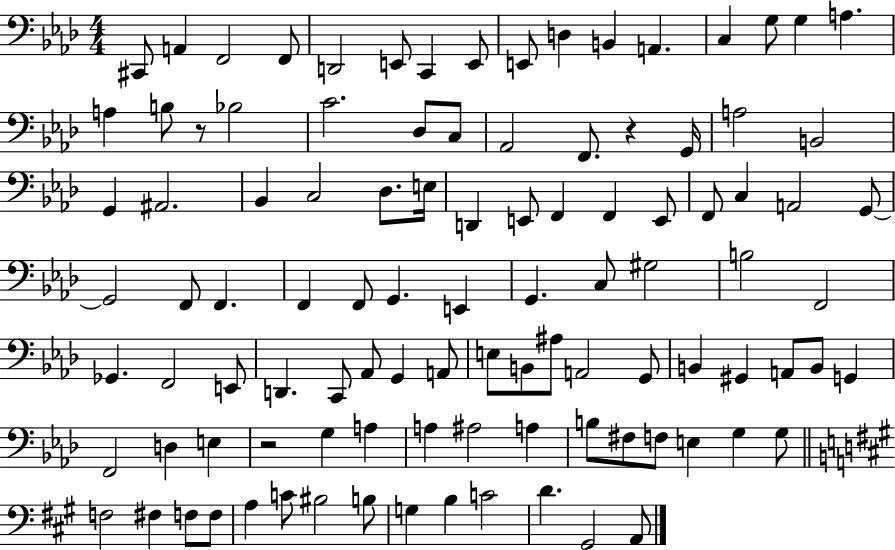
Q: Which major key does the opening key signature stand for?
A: Ab major